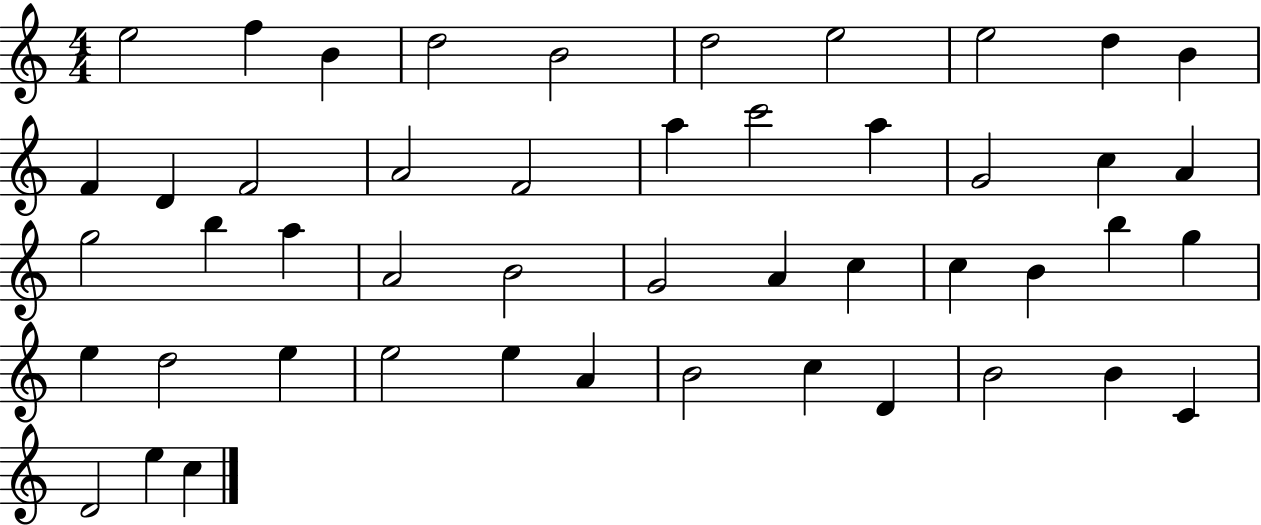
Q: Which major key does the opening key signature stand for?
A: C major